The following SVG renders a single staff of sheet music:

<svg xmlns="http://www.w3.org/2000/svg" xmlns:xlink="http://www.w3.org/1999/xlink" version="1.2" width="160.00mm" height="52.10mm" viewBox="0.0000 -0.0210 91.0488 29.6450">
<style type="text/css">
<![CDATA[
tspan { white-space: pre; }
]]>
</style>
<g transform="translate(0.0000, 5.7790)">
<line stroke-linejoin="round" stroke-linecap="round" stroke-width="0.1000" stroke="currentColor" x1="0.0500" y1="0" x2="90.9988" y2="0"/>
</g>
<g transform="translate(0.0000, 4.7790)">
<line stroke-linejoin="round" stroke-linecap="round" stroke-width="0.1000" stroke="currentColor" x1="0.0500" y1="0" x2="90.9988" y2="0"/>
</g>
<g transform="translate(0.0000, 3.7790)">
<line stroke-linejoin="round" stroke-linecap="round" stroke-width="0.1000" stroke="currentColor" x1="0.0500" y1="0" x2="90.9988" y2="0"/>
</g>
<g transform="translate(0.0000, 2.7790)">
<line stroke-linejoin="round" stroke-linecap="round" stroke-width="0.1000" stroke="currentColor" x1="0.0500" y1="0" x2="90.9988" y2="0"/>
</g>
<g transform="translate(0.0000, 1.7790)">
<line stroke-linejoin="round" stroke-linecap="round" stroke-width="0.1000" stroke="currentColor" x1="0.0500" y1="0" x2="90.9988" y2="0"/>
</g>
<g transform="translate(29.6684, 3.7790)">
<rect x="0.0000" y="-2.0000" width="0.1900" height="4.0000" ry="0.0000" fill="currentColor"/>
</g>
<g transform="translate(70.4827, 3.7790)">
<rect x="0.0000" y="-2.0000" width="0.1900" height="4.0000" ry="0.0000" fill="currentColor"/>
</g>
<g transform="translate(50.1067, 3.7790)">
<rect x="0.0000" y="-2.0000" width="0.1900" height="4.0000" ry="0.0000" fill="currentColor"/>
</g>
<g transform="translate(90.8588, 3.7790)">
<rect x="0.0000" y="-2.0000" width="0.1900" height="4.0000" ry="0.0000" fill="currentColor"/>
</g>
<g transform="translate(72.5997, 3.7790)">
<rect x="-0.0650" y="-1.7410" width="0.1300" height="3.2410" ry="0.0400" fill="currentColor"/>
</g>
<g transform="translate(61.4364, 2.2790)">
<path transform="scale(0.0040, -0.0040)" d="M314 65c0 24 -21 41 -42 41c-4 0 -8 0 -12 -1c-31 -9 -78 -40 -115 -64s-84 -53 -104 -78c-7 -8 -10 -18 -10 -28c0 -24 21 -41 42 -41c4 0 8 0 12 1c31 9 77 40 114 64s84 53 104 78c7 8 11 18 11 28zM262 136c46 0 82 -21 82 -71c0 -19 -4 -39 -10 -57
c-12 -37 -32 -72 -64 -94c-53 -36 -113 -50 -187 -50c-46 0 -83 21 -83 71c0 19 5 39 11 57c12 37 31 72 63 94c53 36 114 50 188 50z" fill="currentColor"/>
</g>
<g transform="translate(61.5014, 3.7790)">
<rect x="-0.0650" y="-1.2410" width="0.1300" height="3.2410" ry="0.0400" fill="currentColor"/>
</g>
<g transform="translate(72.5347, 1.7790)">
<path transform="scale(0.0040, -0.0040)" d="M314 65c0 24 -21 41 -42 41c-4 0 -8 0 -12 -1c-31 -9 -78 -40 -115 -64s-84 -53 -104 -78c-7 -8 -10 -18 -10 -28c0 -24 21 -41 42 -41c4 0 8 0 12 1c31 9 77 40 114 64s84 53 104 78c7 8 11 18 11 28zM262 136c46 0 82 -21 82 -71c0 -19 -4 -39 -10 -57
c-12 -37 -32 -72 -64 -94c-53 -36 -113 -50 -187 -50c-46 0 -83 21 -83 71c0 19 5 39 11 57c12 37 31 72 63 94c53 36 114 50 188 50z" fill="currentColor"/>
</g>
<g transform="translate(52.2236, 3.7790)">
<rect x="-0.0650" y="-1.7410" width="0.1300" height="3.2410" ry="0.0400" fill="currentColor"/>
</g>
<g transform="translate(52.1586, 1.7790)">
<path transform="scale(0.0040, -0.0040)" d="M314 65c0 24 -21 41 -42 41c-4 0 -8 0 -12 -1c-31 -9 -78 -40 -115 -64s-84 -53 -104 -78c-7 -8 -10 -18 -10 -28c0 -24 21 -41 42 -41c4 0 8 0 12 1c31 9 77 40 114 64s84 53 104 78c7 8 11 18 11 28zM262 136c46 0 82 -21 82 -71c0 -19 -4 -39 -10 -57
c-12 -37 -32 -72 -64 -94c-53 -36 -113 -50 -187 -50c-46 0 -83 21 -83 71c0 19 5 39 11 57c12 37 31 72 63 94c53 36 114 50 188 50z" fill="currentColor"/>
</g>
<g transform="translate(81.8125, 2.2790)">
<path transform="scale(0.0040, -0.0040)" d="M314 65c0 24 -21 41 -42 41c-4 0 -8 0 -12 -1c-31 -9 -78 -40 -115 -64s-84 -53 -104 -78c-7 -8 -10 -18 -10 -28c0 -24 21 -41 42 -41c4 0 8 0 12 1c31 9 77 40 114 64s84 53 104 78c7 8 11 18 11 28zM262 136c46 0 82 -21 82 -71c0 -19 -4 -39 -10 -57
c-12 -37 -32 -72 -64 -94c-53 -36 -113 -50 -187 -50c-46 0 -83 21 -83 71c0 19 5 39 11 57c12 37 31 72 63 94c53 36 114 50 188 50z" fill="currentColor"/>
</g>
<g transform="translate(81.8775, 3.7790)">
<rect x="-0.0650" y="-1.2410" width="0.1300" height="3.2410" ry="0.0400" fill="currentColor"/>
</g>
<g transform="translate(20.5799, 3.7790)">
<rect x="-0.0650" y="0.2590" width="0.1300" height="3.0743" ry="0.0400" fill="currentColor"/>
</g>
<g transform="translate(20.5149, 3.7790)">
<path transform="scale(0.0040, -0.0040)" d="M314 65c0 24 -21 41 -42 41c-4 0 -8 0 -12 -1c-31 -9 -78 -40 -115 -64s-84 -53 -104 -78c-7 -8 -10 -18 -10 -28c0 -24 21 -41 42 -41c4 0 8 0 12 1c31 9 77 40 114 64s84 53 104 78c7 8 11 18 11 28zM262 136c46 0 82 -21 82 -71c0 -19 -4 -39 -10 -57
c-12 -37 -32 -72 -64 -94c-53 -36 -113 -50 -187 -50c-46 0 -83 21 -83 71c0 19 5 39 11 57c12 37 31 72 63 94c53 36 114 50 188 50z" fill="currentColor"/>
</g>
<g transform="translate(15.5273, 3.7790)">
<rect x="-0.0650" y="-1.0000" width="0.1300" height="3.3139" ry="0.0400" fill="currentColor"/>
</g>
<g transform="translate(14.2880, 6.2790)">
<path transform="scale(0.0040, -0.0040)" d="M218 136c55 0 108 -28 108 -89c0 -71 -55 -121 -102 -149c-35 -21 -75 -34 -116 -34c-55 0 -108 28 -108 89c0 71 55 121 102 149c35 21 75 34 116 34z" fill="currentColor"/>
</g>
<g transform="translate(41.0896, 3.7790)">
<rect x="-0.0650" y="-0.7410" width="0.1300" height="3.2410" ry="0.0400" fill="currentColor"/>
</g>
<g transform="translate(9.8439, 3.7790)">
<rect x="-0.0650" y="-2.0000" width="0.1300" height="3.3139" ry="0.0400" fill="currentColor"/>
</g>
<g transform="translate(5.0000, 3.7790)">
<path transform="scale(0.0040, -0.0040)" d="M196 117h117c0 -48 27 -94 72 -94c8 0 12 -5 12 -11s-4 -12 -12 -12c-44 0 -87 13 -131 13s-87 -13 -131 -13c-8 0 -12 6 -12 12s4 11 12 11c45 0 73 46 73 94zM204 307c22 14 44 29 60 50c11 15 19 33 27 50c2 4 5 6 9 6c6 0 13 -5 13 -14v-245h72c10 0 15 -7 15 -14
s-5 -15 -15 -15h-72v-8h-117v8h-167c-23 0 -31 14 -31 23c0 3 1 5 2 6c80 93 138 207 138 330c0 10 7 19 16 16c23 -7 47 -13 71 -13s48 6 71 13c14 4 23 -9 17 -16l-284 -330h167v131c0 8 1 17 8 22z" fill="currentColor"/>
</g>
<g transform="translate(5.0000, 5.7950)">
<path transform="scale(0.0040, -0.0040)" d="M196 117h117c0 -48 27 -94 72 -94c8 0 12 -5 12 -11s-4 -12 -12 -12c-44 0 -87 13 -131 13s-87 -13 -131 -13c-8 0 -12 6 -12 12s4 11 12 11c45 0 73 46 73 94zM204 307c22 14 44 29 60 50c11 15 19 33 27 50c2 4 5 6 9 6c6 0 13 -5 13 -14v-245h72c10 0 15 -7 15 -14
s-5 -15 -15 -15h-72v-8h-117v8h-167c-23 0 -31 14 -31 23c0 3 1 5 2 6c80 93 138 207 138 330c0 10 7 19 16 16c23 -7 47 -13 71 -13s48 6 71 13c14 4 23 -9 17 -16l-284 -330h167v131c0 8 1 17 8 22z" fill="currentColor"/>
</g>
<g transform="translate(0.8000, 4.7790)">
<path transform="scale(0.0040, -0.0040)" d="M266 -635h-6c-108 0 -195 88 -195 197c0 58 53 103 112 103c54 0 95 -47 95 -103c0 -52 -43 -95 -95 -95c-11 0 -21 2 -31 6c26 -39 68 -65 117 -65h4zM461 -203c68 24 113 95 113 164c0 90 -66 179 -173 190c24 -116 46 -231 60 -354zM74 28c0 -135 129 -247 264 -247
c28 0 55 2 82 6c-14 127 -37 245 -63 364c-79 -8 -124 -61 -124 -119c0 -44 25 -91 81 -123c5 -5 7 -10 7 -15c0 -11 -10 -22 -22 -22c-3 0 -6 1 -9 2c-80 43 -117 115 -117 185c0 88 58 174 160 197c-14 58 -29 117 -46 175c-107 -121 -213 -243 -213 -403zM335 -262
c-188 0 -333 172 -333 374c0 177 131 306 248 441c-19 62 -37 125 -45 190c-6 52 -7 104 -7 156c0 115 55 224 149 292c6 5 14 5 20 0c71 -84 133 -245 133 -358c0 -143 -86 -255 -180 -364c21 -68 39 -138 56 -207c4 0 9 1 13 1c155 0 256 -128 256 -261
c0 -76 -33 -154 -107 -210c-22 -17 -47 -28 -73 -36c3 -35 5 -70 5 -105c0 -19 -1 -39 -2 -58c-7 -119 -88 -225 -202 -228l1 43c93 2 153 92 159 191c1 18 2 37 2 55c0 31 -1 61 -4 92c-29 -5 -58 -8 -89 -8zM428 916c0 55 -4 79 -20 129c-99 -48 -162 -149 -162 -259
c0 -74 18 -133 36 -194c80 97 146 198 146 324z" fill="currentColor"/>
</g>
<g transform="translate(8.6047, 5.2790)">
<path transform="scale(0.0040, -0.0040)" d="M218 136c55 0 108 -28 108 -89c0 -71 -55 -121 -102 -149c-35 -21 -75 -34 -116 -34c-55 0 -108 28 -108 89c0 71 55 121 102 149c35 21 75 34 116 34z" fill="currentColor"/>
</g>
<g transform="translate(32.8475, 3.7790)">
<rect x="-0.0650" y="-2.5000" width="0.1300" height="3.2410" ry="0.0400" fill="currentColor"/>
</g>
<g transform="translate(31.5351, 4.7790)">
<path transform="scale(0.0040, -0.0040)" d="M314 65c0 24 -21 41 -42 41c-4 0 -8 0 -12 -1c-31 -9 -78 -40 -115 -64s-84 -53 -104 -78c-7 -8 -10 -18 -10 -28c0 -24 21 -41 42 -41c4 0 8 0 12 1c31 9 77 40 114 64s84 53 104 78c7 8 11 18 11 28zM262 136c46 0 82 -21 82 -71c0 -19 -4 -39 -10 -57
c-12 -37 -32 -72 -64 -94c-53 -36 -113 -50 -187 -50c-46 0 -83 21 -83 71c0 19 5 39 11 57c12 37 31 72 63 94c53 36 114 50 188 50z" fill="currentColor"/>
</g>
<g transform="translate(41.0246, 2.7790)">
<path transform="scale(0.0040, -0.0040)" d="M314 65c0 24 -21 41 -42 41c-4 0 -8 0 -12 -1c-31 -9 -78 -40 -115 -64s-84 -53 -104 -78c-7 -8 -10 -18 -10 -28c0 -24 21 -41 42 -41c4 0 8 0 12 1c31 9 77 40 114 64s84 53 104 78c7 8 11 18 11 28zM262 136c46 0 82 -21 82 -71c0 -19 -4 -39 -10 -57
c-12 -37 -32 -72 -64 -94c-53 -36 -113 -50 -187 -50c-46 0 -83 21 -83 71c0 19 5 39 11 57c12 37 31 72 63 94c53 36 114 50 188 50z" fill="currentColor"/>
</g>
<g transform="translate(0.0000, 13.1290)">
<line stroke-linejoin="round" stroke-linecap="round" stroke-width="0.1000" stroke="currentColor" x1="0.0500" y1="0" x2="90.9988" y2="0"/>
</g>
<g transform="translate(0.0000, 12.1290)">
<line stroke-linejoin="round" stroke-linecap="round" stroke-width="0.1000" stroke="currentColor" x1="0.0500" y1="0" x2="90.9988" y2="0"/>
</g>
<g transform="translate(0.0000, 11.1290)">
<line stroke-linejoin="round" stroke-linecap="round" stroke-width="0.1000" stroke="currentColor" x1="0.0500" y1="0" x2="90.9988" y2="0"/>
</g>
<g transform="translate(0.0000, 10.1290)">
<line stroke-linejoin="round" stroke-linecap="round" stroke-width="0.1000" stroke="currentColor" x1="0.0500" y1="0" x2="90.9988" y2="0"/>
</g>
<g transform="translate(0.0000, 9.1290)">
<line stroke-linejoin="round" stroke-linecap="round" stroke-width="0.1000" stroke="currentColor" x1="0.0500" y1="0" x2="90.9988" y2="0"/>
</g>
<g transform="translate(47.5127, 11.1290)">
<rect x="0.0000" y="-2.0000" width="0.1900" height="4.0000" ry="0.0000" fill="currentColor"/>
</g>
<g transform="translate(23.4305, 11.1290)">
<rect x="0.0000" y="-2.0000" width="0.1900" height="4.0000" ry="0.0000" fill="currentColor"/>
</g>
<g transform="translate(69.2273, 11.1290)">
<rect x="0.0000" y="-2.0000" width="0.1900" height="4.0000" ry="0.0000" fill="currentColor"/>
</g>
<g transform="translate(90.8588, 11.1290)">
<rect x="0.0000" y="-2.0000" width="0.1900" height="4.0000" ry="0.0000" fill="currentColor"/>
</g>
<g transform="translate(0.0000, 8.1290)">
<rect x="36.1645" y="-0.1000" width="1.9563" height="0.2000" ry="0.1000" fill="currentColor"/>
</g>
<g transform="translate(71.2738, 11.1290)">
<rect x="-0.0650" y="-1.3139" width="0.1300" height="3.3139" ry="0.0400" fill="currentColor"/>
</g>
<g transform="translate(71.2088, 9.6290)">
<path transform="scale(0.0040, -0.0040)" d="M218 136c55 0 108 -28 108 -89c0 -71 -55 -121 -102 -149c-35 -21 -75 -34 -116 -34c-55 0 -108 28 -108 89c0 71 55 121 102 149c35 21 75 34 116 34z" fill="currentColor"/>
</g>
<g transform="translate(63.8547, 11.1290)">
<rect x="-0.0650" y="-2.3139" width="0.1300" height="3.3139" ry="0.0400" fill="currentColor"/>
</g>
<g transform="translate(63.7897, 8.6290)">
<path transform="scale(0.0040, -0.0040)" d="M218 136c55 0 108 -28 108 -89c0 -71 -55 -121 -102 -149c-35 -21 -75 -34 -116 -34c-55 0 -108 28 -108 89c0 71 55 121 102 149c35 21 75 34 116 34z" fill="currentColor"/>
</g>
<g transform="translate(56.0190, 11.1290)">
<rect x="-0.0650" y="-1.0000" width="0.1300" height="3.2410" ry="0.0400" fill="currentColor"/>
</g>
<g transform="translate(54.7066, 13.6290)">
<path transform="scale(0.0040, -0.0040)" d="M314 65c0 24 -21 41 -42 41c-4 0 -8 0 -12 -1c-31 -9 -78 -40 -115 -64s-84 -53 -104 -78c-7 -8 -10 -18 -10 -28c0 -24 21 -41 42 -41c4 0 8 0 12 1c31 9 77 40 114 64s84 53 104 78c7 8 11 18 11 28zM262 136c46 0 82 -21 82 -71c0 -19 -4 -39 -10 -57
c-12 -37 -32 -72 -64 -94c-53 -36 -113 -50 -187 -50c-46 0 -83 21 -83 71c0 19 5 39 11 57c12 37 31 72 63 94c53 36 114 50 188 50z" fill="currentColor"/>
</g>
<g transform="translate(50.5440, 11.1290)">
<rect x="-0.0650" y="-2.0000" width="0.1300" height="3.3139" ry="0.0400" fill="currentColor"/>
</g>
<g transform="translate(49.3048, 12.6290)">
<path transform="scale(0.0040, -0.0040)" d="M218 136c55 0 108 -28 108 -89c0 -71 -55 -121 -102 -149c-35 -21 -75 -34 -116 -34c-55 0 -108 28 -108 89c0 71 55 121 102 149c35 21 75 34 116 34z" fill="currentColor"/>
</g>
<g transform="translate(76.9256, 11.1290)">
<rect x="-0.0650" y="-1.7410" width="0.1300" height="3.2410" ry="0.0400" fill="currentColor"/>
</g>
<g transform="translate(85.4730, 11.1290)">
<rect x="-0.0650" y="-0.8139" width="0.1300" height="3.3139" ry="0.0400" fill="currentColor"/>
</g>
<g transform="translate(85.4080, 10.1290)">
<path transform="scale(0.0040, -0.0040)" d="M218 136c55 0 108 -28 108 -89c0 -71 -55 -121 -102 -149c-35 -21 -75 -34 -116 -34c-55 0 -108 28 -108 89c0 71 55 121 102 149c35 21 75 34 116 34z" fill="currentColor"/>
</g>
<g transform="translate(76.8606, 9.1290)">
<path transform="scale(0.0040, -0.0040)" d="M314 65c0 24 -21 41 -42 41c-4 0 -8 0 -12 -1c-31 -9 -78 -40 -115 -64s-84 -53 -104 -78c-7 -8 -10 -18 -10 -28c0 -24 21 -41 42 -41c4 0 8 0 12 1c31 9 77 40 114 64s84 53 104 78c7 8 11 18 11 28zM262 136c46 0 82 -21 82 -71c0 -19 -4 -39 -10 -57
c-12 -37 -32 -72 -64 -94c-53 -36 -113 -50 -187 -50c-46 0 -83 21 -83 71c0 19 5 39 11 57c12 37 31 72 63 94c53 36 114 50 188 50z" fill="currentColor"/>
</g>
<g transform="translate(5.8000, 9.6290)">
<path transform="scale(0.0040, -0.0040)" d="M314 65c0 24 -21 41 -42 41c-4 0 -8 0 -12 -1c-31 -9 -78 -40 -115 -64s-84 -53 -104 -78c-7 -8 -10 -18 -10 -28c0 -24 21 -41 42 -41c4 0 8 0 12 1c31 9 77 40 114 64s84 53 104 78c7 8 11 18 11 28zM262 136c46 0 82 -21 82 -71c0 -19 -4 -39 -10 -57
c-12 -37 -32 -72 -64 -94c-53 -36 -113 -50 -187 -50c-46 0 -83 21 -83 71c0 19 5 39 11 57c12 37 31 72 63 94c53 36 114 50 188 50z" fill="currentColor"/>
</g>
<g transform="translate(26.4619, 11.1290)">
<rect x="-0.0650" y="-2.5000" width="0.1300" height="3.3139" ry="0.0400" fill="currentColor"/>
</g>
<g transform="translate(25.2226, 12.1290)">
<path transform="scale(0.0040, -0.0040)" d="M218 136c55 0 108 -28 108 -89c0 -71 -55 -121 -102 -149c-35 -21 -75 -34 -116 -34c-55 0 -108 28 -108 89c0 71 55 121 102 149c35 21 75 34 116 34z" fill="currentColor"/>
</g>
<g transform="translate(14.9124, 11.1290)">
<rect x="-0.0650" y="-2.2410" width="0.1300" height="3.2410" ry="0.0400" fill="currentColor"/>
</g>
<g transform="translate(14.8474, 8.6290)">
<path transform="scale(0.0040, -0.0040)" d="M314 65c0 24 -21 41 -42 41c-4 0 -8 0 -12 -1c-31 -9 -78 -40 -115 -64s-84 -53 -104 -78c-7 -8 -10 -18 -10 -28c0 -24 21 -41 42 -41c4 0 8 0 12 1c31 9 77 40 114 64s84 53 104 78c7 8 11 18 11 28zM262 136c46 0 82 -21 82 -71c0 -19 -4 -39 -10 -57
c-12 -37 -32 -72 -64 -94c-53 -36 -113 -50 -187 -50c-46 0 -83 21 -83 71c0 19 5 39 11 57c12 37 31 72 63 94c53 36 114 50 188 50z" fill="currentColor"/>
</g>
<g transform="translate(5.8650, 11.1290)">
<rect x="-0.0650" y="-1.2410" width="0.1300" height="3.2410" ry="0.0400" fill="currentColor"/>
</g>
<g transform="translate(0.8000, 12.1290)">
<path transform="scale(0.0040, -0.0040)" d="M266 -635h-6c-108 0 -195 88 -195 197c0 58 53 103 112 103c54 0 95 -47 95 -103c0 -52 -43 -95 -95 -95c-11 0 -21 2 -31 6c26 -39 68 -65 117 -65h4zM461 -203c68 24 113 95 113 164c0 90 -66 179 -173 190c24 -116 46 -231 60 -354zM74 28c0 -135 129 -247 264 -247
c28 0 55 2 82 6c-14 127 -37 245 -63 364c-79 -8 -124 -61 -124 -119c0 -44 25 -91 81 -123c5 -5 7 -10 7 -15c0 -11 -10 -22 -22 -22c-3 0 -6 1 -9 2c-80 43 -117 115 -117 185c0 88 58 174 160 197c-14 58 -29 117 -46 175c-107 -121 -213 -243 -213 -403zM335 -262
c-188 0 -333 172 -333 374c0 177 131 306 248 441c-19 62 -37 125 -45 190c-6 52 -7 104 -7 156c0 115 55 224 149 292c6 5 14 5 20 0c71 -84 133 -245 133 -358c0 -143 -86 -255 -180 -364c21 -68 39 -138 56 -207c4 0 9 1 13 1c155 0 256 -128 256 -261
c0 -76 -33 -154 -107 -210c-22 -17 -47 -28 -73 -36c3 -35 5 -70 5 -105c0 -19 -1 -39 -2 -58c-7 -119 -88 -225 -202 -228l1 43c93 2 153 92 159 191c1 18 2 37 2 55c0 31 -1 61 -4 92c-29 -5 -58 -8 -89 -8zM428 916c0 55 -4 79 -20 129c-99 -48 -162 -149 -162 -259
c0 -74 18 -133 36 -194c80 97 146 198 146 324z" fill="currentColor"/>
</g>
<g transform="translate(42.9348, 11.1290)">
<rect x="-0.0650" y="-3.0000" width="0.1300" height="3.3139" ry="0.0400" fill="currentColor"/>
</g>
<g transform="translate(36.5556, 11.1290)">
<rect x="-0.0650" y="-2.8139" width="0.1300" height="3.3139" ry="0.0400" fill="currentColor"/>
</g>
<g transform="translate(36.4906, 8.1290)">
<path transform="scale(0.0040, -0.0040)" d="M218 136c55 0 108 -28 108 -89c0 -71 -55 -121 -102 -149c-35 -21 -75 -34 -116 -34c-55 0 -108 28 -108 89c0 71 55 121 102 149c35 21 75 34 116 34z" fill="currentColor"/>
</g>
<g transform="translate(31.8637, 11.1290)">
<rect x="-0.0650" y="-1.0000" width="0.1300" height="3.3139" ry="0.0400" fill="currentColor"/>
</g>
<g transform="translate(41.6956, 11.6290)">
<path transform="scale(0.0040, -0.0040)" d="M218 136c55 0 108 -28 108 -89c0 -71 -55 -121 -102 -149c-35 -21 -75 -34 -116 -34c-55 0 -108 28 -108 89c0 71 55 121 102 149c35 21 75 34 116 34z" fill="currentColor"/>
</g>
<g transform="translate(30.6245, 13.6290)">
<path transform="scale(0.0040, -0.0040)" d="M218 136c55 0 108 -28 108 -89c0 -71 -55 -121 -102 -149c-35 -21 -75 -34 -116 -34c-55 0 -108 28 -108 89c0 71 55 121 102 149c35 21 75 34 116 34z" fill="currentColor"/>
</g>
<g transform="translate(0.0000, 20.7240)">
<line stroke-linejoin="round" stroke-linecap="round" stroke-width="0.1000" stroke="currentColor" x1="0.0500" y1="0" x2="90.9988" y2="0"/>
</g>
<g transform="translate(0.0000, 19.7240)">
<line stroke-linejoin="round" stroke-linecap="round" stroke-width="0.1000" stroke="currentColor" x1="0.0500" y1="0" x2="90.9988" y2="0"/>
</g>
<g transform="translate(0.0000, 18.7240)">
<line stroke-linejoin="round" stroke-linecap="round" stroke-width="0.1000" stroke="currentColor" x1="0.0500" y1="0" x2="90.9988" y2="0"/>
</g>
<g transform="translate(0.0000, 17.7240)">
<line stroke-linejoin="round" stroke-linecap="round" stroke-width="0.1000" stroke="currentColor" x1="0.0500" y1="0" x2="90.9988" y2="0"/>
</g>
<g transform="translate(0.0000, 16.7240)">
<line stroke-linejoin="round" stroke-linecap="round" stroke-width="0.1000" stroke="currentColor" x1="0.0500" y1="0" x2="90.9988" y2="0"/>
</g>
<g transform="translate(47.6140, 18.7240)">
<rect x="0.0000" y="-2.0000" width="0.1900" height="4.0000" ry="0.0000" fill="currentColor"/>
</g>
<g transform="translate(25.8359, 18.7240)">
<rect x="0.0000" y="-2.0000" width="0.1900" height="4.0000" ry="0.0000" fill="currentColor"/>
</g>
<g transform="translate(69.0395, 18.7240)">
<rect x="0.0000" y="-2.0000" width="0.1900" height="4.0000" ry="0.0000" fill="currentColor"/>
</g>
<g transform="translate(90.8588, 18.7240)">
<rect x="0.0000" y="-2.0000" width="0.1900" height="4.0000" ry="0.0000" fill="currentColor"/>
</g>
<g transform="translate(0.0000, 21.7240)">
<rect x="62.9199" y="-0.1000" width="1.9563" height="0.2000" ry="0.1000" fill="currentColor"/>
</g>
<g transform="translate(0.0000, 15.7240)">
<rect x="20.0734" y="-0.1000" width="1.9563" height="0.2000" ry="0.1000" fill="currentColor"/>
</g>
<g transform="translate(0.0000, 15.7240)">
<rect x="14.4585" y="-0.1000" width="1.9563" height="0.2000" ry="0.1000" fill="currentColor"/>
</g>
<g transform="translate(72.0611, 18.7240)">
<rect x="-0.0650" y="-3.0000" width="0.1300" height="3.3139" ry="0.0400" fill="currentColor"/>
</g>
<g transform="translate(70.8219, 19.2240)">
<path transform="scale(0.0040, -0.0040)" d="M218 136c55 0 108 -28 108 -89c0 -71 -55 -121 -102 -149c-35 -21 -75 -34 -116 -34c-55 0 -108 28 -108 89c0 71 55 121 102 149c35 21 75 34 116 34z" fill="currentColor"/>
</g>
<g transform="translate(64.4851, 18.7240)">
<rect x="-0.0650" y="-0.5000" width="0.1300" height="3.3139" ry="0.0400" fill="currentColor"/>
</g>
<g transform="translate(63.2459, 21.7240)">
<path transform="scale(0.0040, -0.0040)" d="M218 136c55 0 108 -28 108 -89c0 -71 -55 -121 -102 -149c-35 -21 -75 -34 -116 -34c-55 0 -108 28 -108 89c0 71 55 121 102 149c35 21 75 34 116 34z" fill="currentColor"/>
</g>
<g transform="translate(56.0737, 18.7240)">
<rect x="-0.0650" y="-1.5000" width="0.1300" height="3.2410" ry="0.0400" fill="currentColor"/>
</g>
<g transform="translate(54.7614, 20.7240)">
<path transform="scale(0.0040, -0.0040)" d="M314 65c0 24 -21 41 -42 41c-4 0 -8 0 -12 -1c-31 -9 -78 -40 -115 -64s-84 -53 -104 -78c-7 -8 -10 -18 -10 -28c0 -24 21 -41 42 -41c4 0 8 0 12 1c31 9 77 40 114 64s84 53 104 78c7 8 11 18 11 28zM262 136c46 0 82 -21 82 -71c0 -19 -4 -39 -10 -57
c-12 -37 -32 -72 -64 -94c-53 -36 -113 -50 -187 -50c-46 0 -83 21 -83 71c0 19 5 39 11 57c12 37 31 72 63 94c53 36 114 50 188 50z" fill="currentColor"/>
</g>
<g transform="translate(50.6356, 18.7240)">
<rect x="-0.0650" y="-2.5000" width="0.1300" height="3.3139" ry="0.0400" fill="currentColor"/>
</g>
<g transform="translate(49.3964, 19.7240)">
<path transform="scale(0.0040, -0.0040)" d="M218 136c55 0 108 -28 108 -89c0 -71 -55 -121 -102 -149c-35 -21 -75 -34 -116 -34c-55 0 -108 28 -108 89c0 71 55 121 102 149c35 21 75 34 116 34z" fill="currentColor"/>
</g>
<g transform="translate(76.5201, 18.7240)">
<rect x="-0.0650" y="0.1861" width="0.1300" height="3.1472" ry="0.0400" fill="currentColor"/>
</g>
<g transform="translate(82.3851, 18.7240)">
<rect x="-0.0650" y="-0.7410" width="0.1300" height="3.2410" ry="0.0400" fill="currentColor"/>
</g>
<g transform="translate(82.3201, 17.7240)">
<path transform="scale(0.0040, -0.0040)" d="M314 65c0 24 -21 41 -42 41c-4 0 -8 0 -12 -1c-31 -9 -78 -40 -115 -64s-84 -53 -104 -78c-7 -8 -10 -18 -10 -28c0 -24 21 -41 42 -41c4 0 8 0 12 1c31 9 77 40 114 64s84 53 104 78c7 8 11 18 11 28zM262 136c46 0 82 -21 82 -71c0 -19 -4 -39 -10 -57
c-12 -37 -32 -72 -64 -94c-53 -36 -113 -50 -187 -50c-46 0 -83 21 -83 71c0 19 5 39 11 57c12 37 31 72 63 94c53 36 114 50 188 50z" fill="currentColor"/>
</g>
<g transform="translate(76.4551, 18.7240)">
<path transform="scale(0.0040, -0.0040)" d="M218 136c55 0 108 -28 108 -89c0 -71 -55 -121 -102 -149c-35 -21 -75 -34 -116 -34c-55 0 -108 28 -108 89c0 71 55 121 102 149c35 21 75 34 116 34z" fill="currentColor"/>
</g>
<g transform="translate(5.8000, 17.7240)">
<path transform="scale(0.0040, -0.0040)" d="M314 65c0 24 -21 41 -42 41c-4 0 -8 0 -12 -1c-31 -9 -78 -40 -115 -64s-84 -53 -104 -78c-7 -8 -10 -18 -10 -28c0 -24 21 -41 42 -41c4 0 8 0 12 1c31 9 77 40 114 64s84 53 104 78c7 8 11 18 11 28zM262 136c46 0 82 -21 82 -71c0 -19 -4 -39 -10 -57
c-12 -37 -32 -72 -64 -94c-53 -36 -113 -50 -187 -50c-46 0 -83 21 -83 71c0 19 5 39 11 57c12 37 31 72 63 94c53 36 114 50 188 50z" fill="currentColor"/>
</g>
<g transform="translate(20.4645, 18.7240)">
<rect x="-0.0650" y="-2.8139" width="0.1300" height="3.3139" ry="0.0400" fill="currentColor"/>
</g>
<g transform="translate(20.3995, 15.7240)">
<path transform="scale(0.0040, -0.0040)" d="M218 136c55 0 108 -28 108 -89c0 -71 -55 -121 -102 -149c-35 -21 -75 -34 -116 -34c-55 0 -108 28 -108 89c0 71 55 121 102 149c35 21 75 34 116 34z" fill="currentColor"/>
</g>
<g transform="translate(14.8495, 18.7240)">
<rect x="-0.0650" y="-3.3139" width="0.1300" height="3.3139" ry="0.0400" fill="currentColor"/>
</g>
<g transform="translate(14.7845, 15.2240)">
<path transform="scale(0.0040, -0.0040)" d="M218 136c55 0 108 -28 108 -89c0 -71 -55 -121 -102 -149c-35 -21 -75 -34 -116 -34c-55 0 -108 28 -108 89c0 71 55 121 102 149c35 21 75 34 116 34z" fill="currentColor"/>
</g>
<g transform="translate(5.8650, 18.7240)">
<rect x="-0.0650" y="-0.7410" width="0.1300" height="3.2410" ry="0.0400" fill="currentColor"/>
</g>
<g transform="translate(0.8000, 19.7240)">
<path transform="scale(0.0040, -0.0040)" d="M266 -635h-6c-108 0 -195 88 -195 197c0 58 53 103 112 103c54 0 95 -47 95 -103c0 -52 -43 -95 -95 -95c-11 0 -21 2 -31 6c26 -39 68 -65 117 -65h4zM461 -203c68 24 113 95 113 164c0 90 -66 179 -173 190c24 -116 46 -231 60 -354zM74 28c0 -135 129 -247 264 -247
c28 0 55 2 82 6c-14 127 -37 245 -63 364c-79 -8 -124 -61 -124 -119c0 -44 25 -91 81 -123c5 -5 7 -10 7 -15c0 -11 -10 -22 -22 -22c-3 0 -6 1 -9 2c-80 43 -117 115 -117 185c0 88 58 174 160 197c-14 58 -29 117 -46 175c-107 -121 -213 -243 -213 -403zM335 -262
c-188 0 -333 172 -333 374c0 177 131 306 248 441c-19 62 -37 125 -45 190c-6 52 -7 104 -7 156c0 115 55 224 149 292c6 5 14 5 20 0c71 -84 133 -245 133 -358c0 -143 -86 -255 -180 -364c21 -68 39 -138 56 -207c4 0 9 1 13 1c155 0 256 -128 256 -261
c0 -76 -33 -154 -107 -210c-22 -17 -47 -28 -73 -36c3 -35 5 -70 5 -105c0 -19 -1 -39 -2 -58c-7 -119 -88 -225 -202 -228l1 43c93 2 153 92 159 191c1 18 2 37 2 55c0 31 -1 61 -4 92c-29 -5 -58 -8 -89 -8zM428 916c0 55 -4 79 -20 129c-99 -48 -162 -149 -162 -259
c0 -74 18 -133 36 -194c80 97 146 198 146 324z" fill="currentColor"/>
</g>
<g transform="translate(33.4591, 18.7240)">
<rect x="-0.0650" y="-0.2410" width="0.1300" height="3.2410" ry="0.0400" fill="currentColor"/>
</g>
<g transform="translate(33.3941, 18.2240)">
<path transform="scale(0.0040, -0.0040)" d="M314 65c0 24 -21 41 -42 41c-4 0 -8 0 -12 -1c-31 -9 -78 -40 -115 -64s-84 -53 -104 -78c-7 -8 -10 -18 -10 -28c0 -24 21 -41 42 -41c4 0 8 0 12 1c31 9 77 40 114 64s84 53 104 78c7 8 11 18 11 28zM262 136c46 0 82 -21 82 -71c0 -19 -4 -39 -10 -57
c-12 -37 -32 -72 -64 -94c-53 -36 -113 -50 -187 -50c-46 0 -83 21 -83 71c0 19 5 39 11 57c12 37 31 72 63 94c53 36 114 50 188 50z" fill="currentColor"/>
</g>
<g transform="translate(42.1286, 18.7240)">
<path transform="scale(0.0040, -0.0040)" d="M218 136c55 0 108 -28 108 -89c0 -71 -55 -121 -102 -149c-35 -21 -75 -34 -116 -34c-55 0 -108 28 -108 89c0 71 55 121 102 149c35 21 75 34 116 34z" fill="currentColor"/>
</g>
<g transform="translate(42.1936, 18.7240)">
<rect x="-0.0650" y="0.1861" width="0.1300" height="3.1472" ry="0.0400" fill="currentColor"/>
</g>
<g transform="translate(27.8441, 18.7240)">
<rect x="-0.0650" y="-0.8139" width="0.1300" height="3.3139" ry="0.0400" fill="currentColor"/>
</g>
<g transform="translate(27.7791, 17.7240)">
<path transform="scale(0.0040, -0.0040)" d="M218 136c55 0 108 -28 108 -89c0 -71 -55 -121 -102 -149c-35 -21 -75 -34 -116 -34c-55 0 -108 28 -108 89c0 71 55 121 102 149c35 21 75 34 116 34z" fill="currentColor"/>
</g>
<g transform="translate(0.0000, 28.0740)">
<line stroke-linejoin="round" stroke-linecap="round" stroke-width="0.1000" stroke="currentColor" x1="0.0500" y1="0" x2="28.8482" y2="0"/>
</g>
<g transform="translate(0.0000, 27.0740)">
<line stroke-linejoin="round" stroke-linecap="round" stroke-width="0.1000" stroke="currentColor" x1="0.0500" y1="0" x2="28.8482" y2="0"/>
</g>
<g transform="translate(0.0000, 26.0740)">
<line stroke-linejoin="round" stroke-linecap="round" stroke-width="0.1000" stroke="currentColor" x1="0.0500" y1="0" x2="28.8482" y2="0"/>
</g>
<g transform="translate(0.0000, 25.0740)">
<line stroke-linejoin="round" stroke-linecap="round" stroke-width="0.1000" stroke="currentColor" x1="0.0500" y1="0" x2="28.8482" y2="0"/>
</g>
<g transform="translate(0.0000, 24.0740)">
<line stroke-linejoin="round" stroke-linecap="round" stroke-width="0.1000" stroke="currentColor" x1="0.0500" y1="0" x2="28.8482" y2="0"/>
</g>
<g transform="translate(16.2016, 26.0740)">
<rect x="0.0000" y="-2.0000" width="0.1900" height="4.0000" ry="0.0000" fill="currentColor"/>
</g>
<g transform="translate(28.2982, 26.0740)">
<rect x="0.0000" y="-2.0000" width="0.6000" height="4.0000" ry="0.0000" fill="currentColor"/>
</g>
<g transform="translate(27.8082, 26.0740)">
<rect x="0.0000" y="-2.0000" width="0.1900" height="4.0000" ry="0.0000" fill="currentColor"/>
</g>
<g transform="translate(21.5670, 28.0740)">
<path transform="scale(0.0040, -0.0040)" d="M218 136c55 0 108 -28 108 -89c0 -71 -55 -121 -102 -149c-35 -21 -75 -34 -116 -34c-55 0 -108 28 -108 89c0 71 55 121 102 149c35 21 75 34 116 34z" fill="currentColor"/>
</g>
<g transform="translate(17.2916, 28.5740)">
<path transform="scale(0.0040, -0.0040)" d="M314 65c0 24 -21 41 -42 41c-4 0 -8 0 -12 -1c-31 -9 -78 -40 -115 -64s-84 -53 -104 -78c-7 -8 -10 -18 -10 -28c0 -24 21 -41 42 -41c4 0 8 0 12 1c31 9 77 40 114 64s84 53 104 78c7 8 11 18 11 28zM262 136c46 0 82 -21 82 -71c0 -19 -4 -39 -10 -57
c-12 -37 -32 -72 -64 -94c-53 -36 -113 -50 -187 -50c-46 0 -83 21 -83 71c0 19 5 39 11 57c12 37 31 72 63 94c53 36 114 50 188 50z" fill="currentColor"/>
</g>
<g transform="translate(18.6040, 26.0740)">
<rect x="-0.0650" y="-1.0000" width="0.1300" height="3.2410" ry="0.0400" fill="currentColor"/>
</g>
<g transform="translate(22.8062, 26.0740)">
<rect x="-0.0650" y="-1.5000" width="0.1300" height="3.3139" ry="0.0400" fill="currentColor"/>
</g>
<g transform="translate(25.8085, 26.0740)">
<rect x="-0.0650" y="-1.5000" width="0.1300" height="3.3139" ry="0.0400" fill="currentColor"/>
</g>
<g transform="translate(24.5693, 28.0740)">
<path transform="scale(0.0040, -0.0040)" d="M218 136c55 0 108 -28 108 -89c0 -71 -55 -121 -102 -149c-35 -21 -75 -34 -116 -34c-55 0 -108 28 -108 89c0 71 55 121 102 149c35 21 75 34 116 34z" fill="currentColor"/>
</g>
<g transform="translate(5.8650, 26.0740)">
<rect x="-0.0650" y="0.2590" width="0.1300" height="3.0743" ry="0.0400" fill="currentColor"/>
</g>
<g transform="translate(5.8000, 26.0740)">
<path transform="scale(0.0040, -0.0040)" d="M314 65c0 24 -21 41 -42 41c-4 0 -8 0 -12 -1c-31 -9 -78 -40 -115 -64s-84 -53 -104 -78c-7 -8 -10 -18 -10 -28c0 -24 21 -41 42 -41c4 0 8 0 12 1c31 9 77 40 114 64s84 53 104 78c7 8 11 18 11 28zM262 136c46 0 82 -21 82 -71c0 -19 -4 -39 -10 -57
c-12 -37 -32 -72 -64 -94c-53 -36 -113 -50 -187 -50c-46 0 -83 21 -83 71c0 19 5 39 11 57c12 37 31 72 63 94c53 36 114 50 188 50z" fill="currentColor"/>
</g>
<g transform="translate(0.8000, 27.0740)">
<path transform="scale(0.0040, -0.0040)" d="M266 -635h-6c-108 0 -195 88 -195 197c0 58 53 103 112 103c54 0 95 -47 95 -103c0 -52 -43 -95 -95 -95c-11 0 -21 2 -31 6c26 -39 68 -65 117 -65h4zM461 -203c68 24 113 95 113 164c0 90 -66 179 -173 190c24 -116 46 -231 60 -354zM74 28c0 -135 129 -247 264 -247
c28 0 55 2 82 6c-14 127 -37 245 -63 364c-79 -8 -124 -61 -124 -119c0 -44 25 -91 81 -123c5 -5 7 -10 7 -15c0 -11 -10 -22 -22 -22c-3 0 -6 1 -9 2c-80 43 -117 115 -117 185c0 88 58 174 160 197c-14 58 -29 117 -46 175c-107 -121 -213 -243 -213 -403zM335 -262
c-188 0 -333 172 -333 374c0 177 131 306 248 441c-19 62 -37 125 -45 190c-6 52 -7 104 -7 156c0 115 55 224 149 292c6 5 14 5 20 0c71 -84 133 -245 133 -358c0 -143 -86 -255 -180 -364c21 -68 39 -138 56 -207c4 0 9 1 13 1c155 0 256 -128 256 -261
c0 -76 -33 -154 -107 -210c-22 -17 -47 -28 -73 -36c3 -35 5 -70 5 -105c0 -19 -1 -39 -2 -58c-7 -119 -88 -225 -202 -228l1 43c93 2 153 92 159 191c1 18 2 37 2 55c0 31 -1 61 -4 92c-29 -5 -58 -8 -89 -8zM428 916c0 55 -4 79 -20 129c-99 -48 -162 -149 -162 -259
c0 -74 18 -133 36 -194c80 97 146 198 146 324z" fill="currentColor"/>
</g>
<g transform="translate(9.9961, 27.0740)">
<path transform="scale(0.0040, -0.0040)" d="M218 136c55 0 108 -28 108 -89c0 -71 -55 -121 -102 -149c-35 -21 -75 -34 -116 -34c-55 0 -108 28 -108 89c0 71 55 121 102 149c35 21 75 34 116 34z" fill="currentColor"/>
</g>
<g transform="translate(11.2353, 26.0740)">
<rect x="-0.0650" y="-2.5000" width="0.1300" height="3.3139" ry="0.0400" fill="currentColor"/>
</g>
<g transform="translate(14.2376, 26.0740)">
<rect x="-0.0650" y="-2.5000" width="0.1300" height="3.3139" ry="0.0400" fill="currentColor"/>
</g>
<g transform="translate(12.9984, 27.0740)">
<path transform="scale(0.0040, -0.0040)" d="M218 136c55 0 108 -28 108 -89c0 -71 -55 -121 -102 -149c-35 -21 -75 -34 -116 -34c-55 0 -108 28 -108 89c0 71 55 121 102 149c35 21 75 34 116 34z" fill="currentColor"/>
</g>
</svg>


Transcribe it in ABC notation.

X:1
T:
M:4/4
L:1/8
K:C
F2 D2 B4 | G4 d4 | f4 e4 | f4 e4 |
e4 g4 | G2 D2 a2 A2 | F2 D4 g2 | e2 f4 d2 |
d4 b2 a2 | d2 c4 B2 | G2 E4 C2 | A2 B2 d4 |
B4 G2 G2 | D4 E2 E2 |]